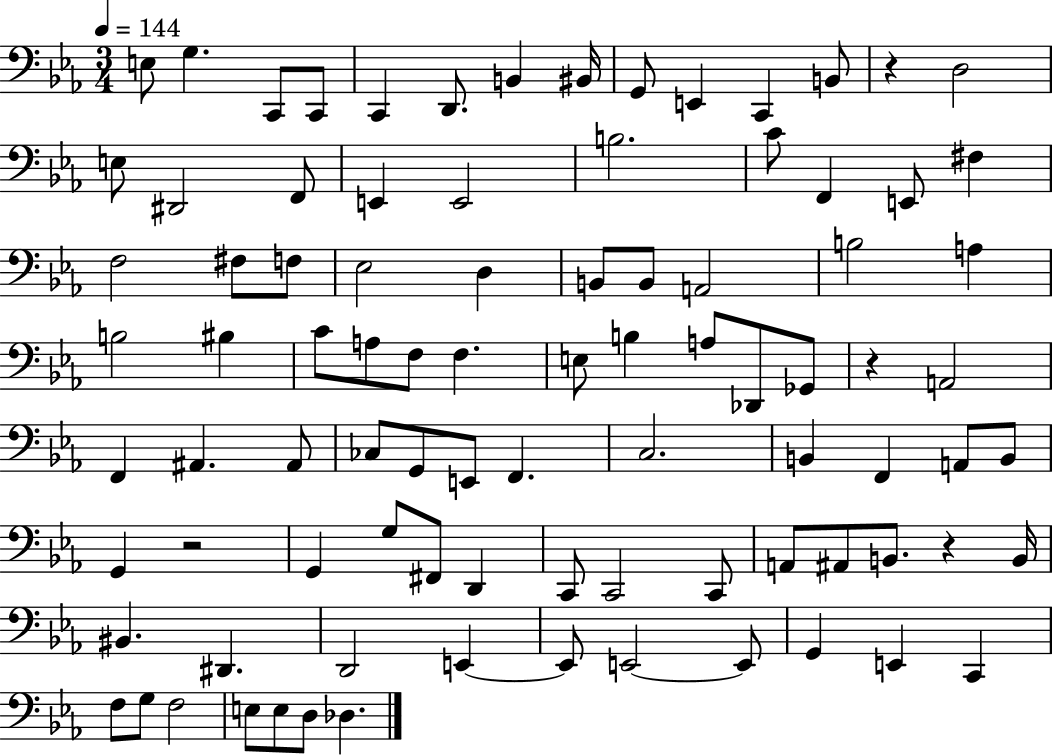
E3/e G3/q. C2/e C2/e C2/q D2/e. B2/q B#2/s G2/e E2/q C2/q B2/e R/q D3/h E3/e D#2/h F2/e E2/q E2/h B3/h. C4/e F2/q E2/e F#3/q F3/h F#3/e F3/e Eb3/h D3/q B2/e B2/e A2/h B3/h A3/q B3/h B#3/q C4/e A3/e F3/e F3/q. E3/e B3/q A3/e Db2/e Gb2/e R/q A2/h F2/q A#2/q. A#2/e Cb3/e G2/e E2/e F2/q. C3/h. B2/q F2/q A2/e B2/e G2/q R/h G2/q G3/e F#2/e D2/q C2/e C2/h C2/e A2/e A#2/e B2/e. R/q B2/s B#2/q. D#2/q. D2/h E2/q E2/e E2/h E2/e G2/q E2/q C2/q F3/e G3/e F3/h E3/e E3/e D3/e Db3/q.